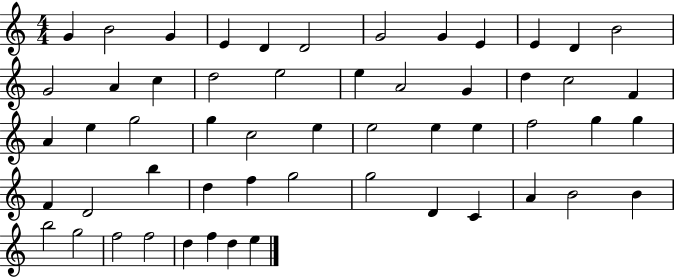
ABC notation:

X:1
T:
M:4/4
L:1/8
K:C
G2 B4 G2 | E2 D2 D4 | G4 G2 E2 | E2 D2 B4 |
G4 A2 c2 | d4 e4 | e2 A4 G2 | d2 c4 F2 |
A2 e2 g4 | g2 c4 e2 | e4 e2 e2 | f4 g2 g2 |
F2 D4 b2 | d2 f2 g4 | g4 D2 C2 | A2 B4 B2 |
b4 g4 | f4 f4 | d2 f2 d2 e2 |]